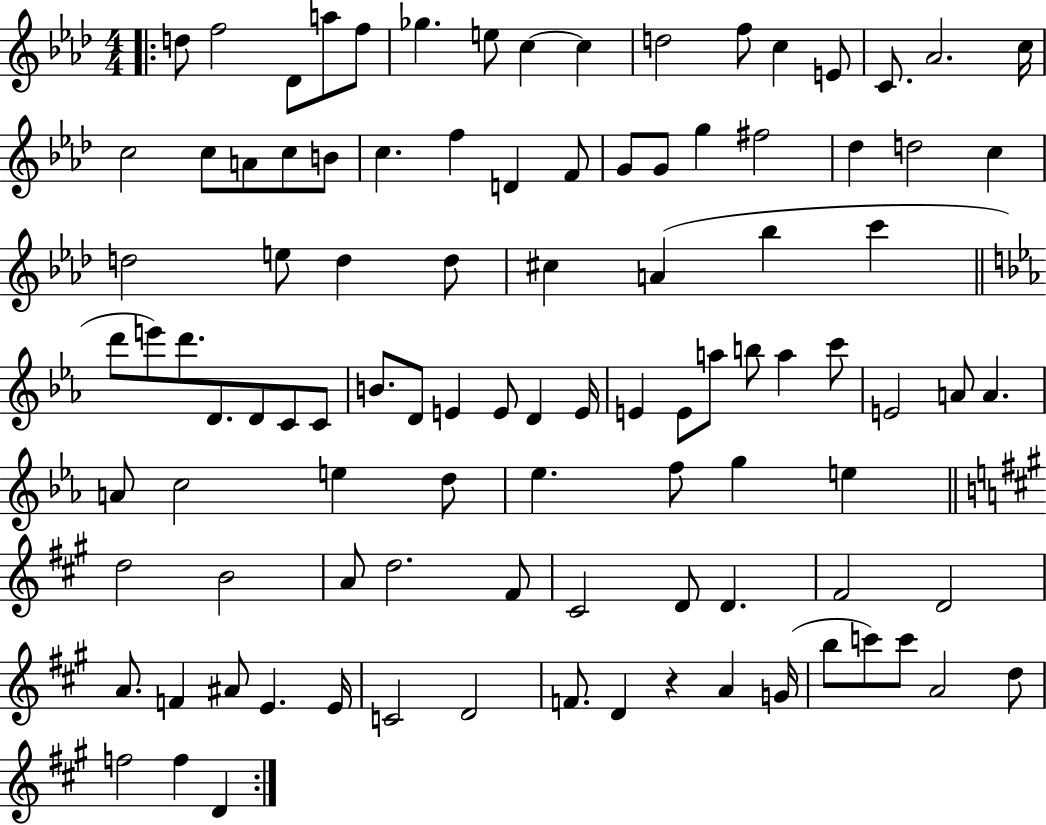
D5/e F5/h Db4/e A5/e F5/e Gb5/q. E5/e C5/q C5/q D5/h F5/e C5/q E4/e C4/e. Ab4/h. C5/s C5/h C5/e A4/e C5/e B4/e C5/q. F5/q D4/q F4/e G4/e G4/e G5/q F#5/h Db5/q D5/h C5/q D5/h E5/e D5/q D5/e C#5/q A4/q Bb5/q C6/q D6/e E6/e D6/e. D4/e. D4/e C4/e C4/e B4/e. D4/e E4/q E4/e D4/q E4/s E4/q E4/e A5/e B5/e A5/q C6/e E4/h A4/e A4/q. A4/e C5/h E5/q D5/e Eb5/q. F5/e G5/q E5/q D5/h B4/h A4/e D5/h. F#4/e C#4/h D4/e D4/q. F#4/h D4/h A4/e. F4/q A#4/e E4/q. E4/s C4/h D4/h F4/e. D4/q R/q A4/q G4/s B5/e C6/e C6/e A4/h D5/e F5/h F5/q D4/q